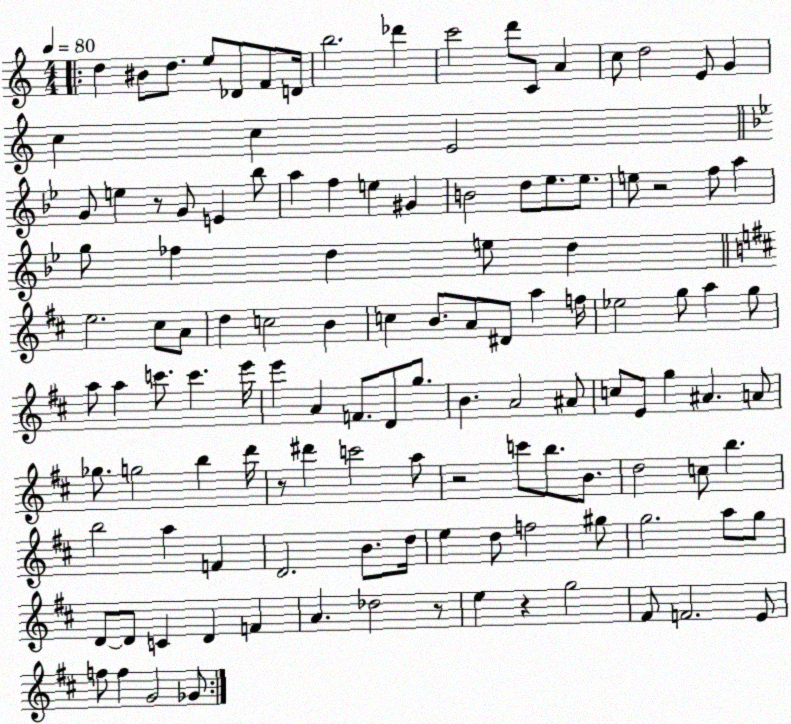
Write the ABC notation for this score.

X:1
T:
M:4/4
L:1/8
Q:1/4=80
K:C
|: d2 ^B d3/2 e _D F =D/2 | b6 _d'2 | c'4 d' C A2 | c d4 E G2 |
c2 c2 E4 ||
K:Bb
G =e2 z G =E2 b | a2 f2 =e2 ^G2 | =B4 d e3/2 e3/2 | =e z4 f a2 |
g _f2 d2 =e d2 ||
K:D
e6 c A | d2 =c4 B2 | =c2 B3/2 A ^D a2 =f/2 | _e4 g a2 g |
a a2 =c'3/2 =c'3 e'/2 | e'2 A2 =F3/2 D g3/2 | B3 A4 ^A | =c E g2 ^A3 =A |
_g3/2 =g4 b2 d'/2 | z ^d'2 =c'4 a | z4 =c' b3/2 B3/2 | d4 =c b3 |
b4 a2 =F2 | D6 B3/2 d/2 | e2 d =f4 ^g | g6 a g |
D- D =C2 D2 =F2 | A3 _d4 z | e2 z2 g4 | F =F6 E |
=f =f2 G4 _G :|